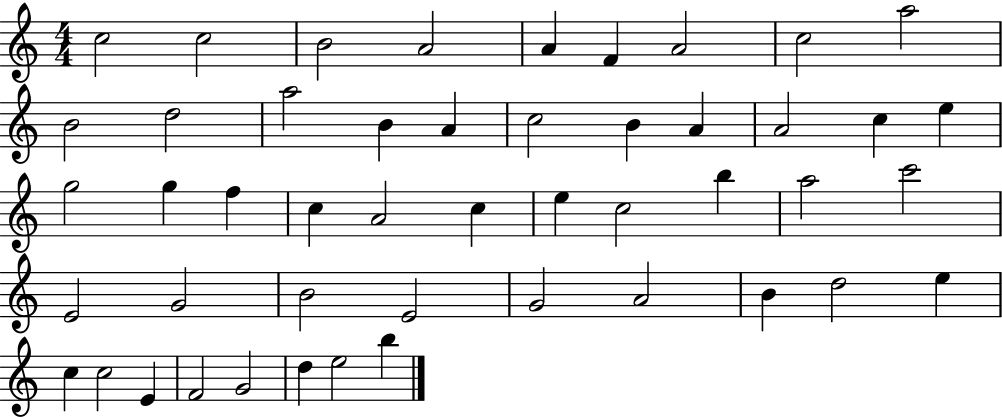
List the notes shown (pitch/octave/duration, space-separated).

C5/h C5/h B4/h A4/h A4/q F4/q A4/h C5/h A5/h B4/h D5/h A5/h B4/q A4/q C5/h B4/q A4/q A4/h C5/q E5/q G5/h G5/q F5/q C5/q A4/h C5/q E5/q C5/h B5/q A5/h C6/h E4/h G4/h B4/h E4/h G4/h A4/h B4/q D5/h E5/q C5/q C5/h E4/q F4/h G4/h D5/q E5/h B5/q